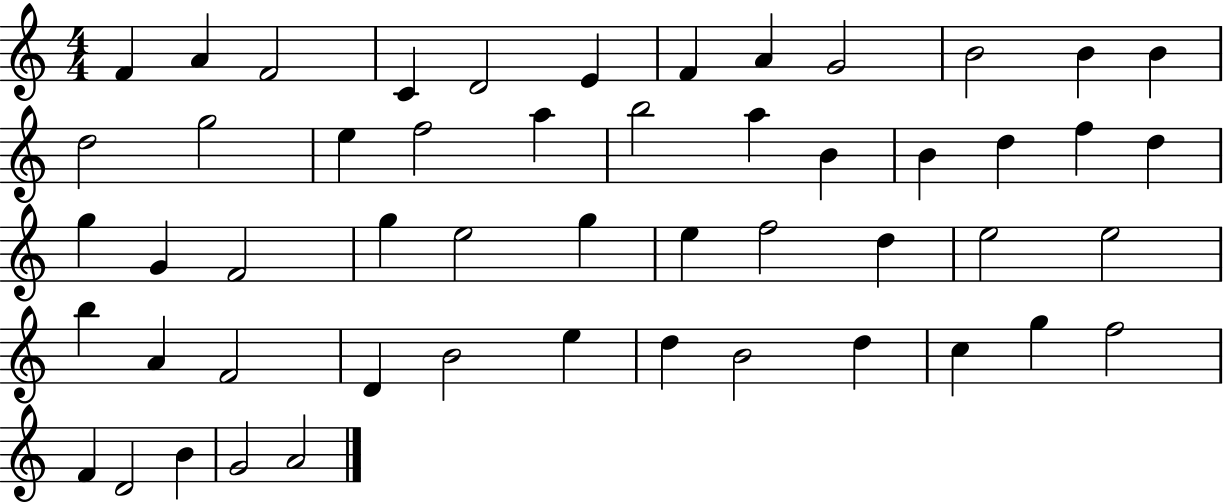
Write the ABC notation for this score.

X:1
T:
M:4/4
L:1/8
K:C
F2 A2 F4 | C2 D4 E2 | F2 A2 G4 | B4 B2 B2 |
d4 g4 | e2 f4 a2 | b4 a2 B2 | B2 d2 f2 d2 |
g2 G2 F4 | g2 e4 g2 | e2 f4 d2 | e4 e4 |
b2 A2 F4 | D2 B4 e2 | d2 B4 d2 | c2 g2 f4 |
F2 D4 B2 | G4 A4 |]